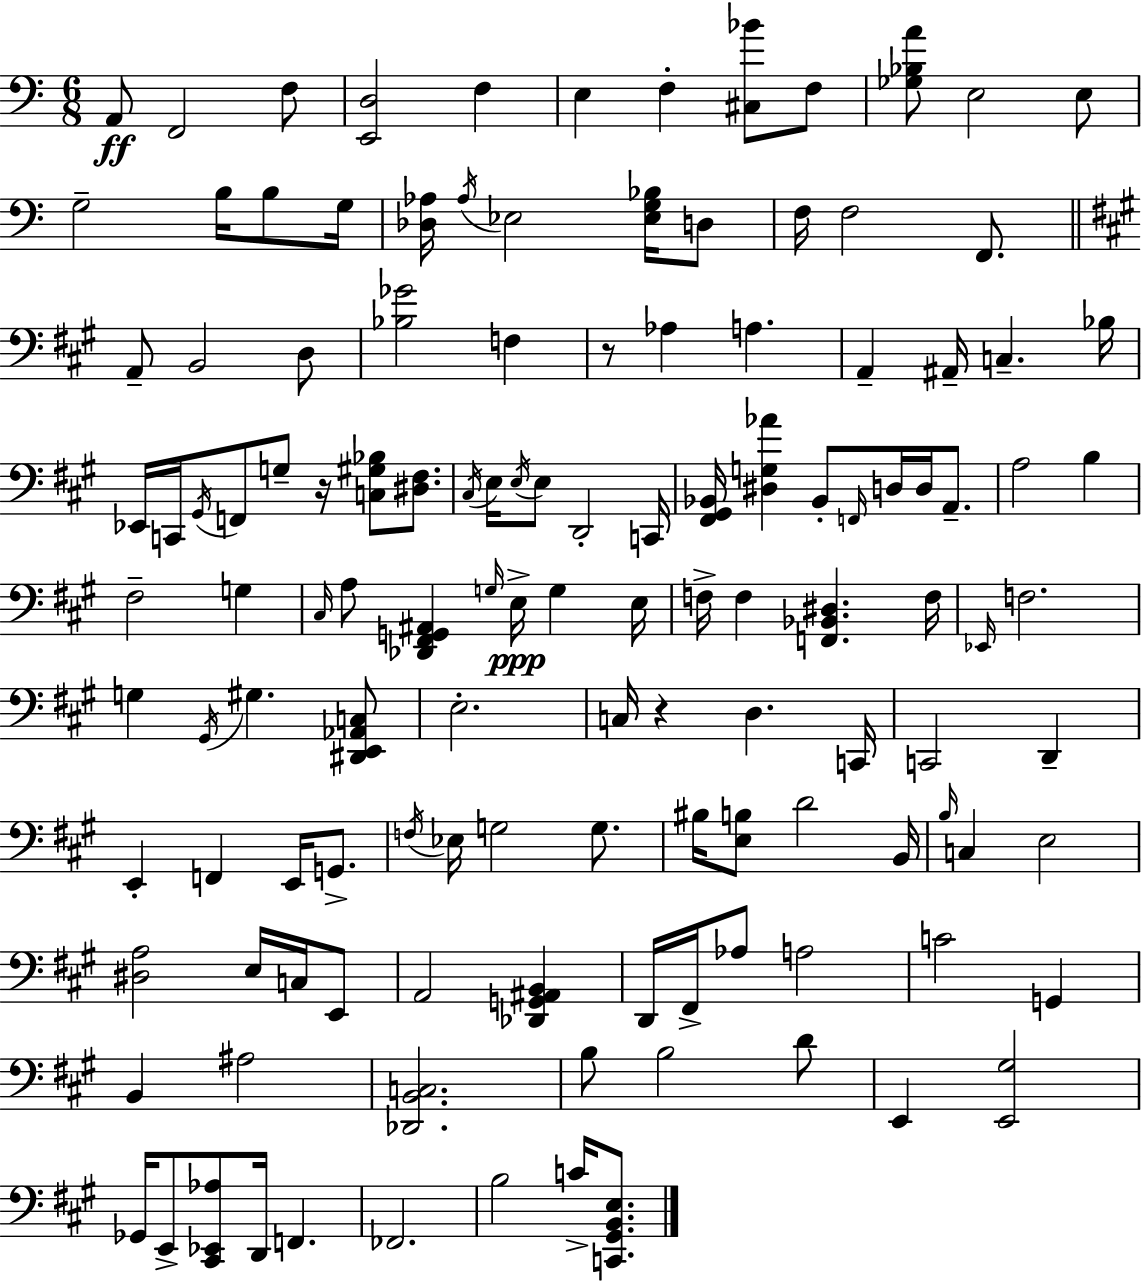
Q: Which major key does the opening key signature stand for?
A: C major